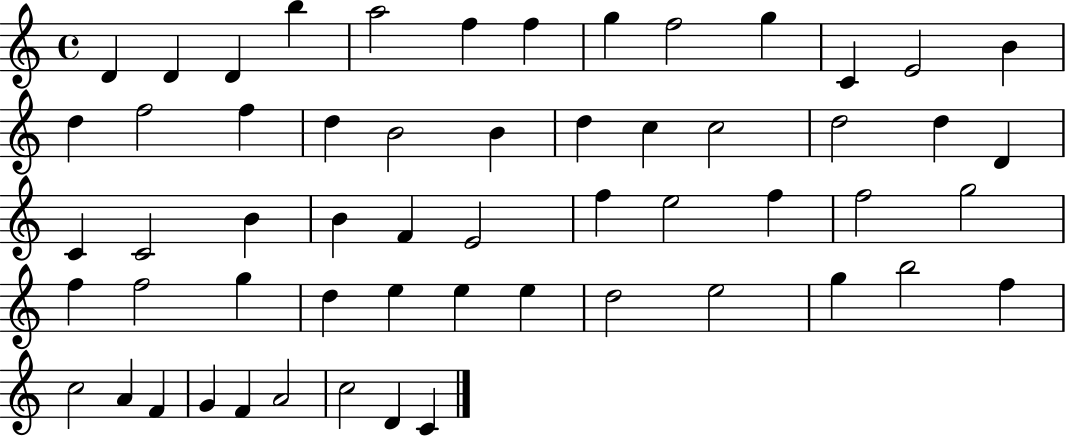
D4/q D4/q D4/q B5/q A5/h F5/q F5/q G5/q F5/h G5/q C4/q E4/h B4/q D5/q F5/h F5/q D5/q B4/h B4/q D5/q C5/q C5/h D5/h D5/q D4/q C4/q C4/h B4/q B4/q F4/q E4/h F5/q E5/h F5/q F5/h G5/h F5/q F5/h G5/q D5/q E5/q E5/q E5/q D5/h E5/h G5/q B5/h F5/q C5/h A4/q F4/q G4/q F4/q A4/h C5/h D4/q C4/q